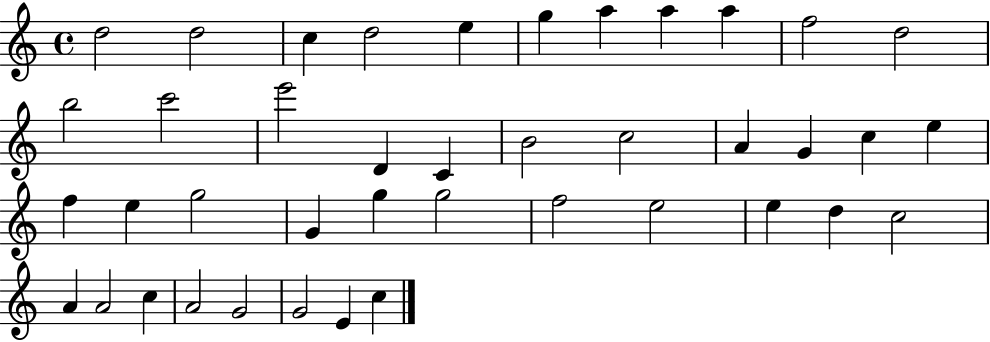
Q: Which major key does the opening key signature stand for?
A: C major